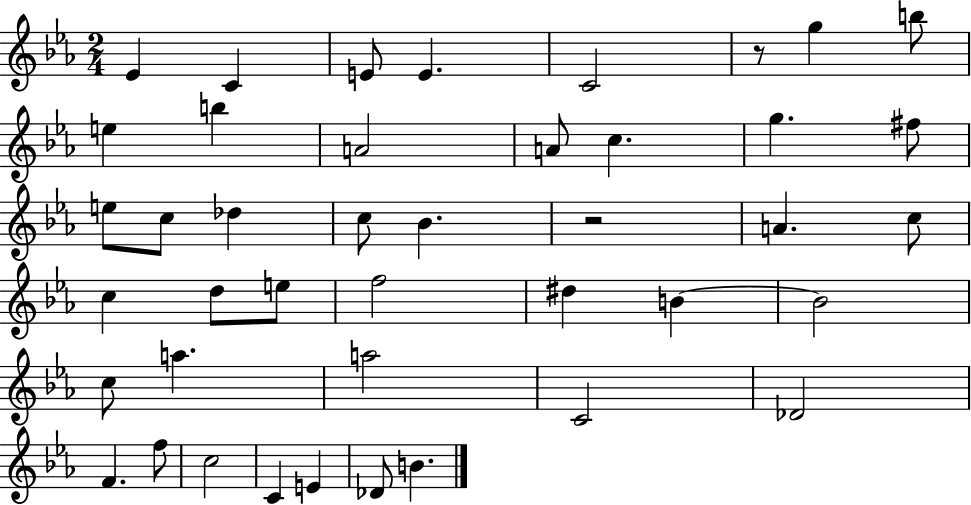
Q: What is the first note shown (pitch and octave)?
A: Eb4